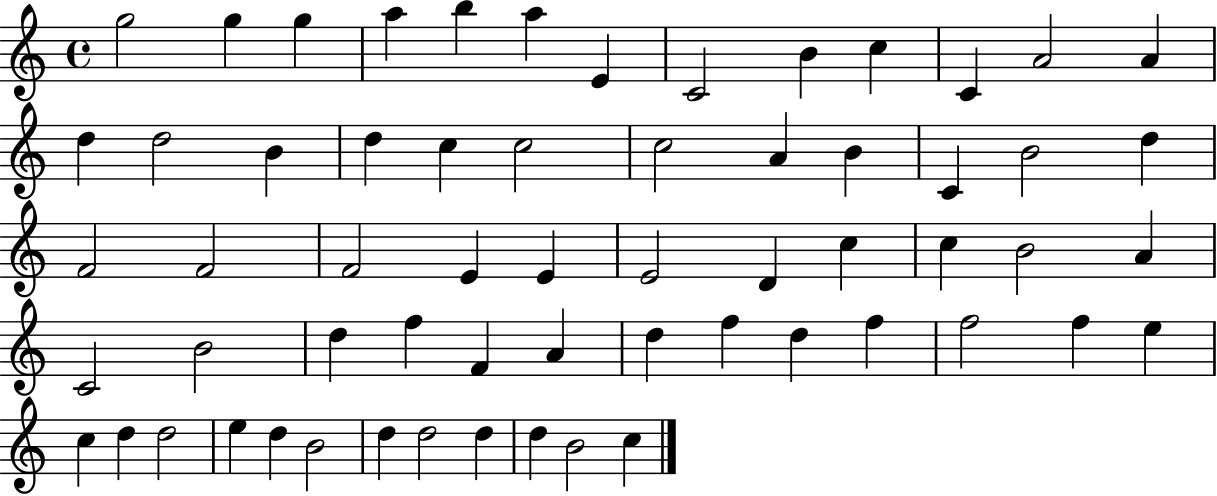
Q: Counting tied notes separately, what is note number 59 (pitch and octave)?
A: D5